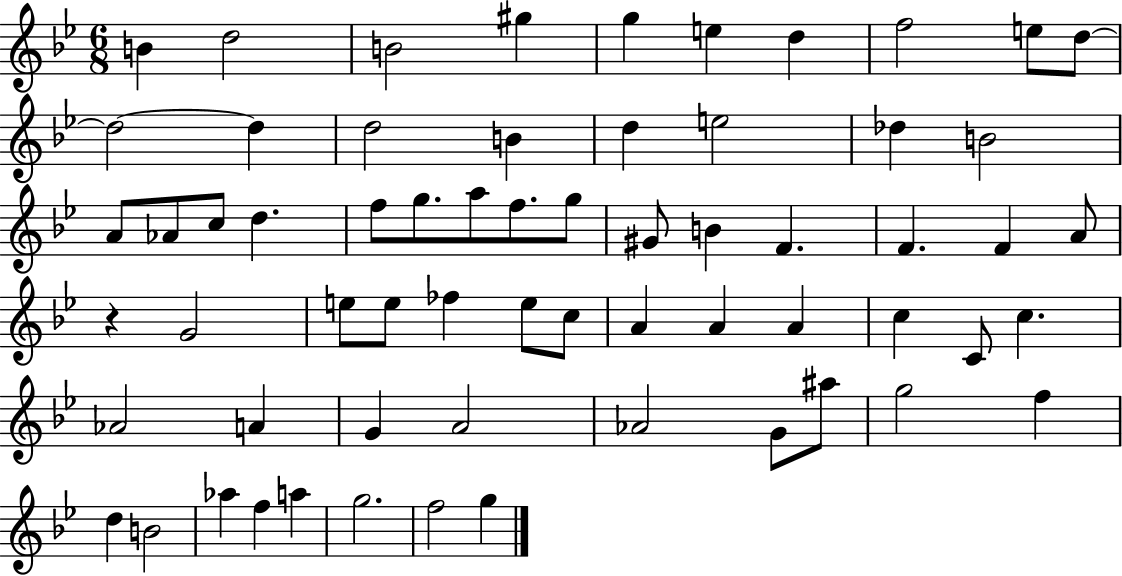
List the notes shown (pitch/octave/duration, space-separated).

B4/q D5/h B4/h G#5/q G5/q E5/q D5/q F5/h E5/e D5/e D5/h D5/q D5/h B4/q D5/q E5/h Db5/q B4/h A4/e Ab4/e C5/e D5/q. F5/e G5/e. A5/e F5/e. G5/e G#4/e B4/q F4/q. F4/q. F4/q A4/e R/q G4/h E5/e E5/e Fb5/q E5/e C5/e A4/q A4/q A4/q C5/q C4/e C5/q. Ab4/h A4/q G4/q A4/h Ab4/h G4/e A#5/e G5/h F5/q D5/q B4/h Ab5/q F5/q A5/q G5/h. F5/h G5/q